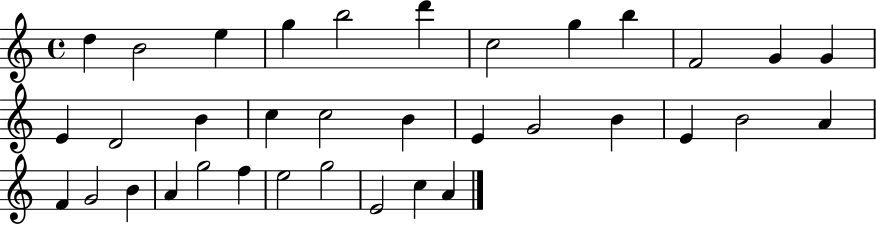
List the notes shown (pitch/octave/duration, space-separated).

D5/q B4/h E5/q G5/q B5/h D6/q C5/h G5/q B5/q F4/h G4/q G4/q E4/q D4/h B4/q C5/q C5/h B4/q E4/q G4/h B4/q E4/q B4/h A4/q F4/q G4/h B4/q A4/q G5/h F5/q E5/h G5/h E4/h C5/q A4/q